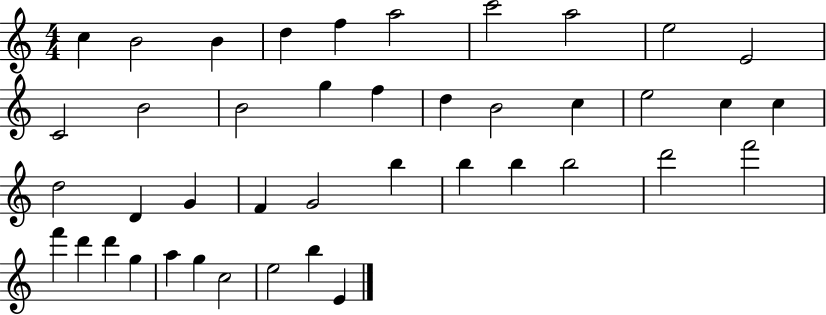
{
  \clef treble
  \numericTimeSignature
  \time 4/4
  \key c \major
  c''4 b'2 b'4 | d''4 f''4 a''2 | c'''2 a''2 | e''2 e'2 | \break c'2 b'2 | b'2 g''4 f''4 | d''4 b'2 c''4 | e''2 c''4 c''4 | \break d''2 d'4 g'4 | f'4 g'2 b''4 | b''4 b''4 b''2 | d'''2 f'''2 | \break f'''4 d'''4 d'''4 g''4 | a''4 g''4 c''2 | e''2 b''4 e'4 | \bar "|."
}